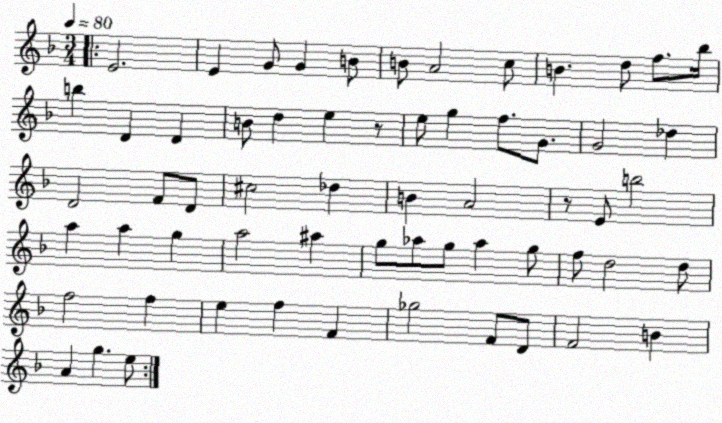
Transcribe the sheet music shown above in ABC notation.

X:1
T:
M:3/4
L:1/8
Q:1/4=80
K:F
|: E6 | E2 G G2 =B | =B A4 c | =B3 d f3/2 _b/2 |
=b2 D2 D2 | =B d2 e2 z | e g2 f3/2 G3/2 | G4 _d2 |
D4 F D | ^c4 _d2 | =B2 A4 | z E =b4 |
a2 a2 g2 | a4 ^a2 | g _a g _a2 g | f d4 d |
f4 f2 | e2 f2 F2 | _g4 F D | F4 =B2 |
A2 g3 e :|